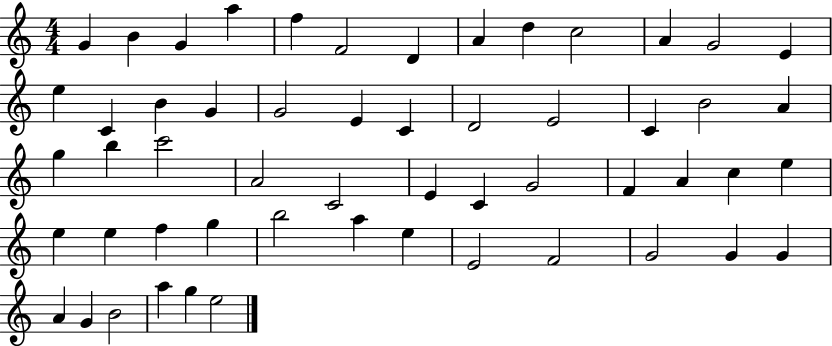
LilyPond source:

{
  \clef treble
  \numericTimeSignature
  \time 4/4
  \key c \major
  g'4 b'4 g'4 a''4 | f''4 f'2 d'4 | a'4 d''4 c''2 | a'4 g'2 e'4 | \break e''4 c'4 b'4 g'4 | g'2 e'4 c'4 | d'2 e'2 | c'4 b'2 a'4 | \break g''4 b''4 c'''2 | a'2 c'2 | e'4 c'4 g'2 | f'4 a'4 c''4 e''4 | \break e''4 e''4 f''4 g''4 | b''2 a''4 e''4 | e'2 f'2 | g'2 g'4 g'4 | \break a'4 g'4 b'2 | a''4 g''4 e''2 | \bar "|."
}